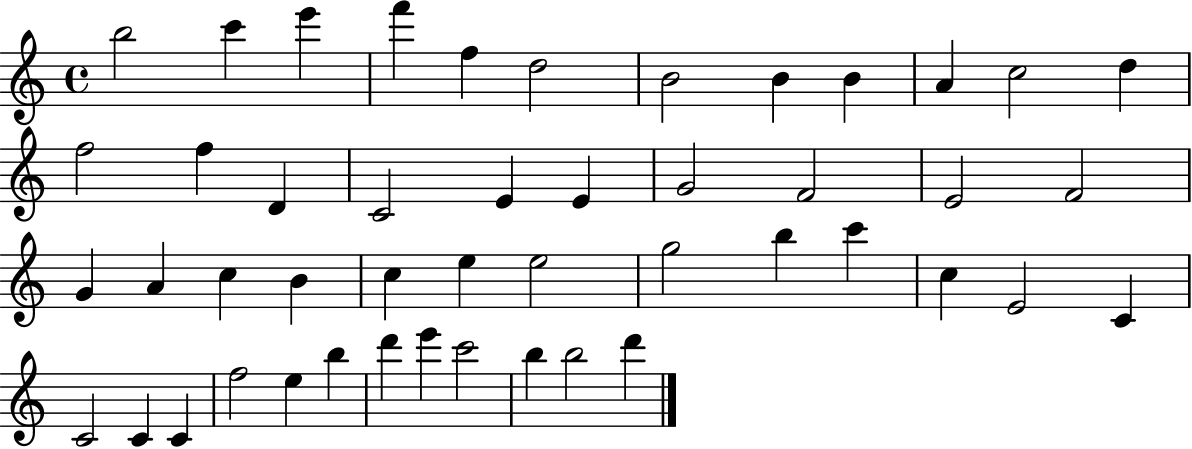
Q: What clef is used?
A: treble